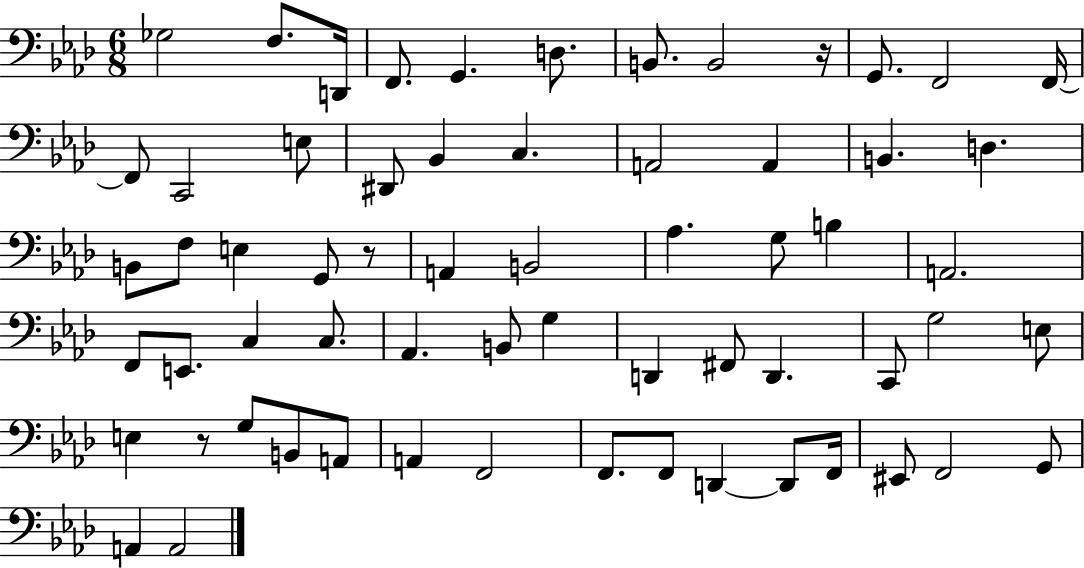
{
  \clef bass
  \numericTimeSignature
  \time 6/8
  \key aes \major
  ges2 f8. d,16 | f,8. g,4. d8. | b,8. b,2 r16 | g,8. f,2 f,16~ | \break f,8 c,2 e8 | dis,8 bes,4 c4. | a,2 a,4 | b,4. d4. | \break b,8 f8 e4 g,8 r8 | a,4 b,2 | aes4. g8 b4 | a,2. | \break f,8 e,8. c4 c8. | aes,4. b,8 g4 | d,4 fis,8 d,4. | c,8 g2 e8 | \break e4 r8 g8 b,8 a,8 | a,4 f,2 | f,8. f,8 d,4~ d,8 f,16 | eis,8 f,2 g,8 | \break a,4 a,2 | \bar "|."
}